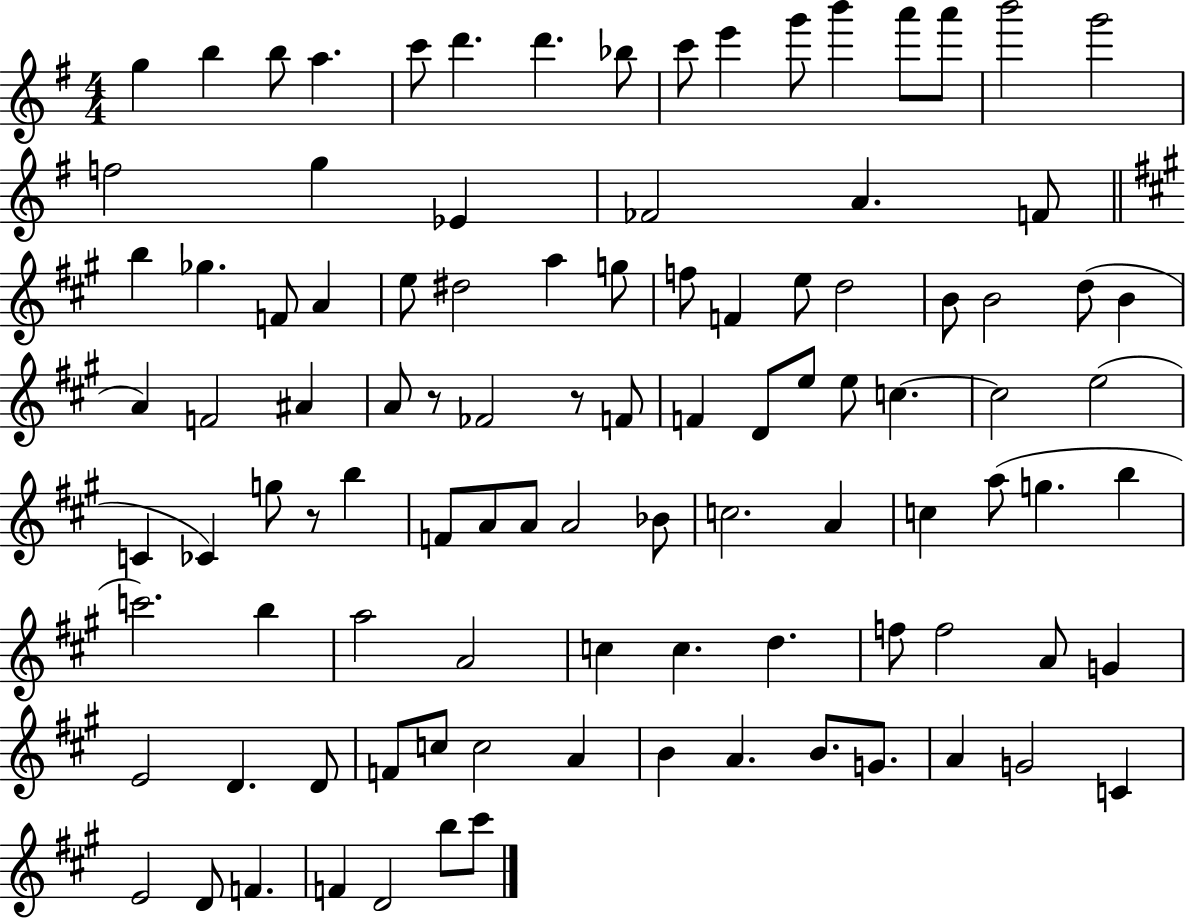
X:1
T:
M:4/4
L:1/8
K:G
g2 b2 b a3 | c' d'3 d'3 _b | c' e'2 g' b'2 a' a' | b'4 g'4 |
=f4 g2 _E2 | _F4 A3 =F ||
K:A
b2 _g3 =F A2 | e ^d4 a2 =g | =f =F2 e d4 | B B4 (d B2 |
A2) =F4 ^A2 | A z _F4 z =F | =F2 D e e =c3- | =c4 (e4 |
=C2 _C2) =g z b2 | =F A A A4 _B | =c6 A2 | =c2 (a =g3 b2 |
=c'6) b2 | a4 A4 | =c2 =c3 d3 | =f =f4 A =G2 |
E4 D3 D | =F =c =c4 A2 | B2 A3 B3/2 =G3/2 | A2 =G4 =C2 |
E4 D =F3 | =F2 D4 b c' |]